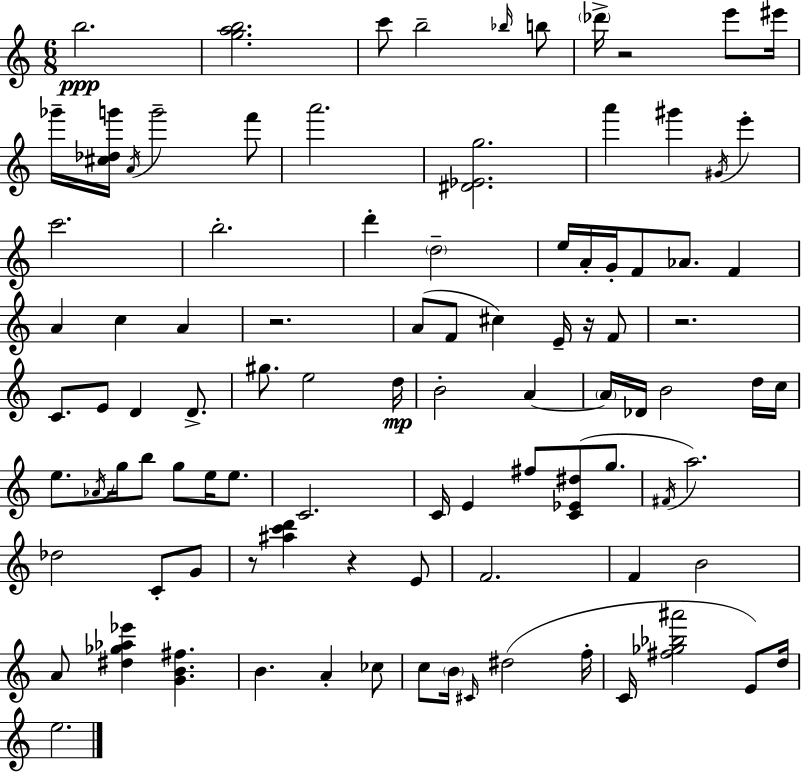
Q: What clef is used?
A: treble